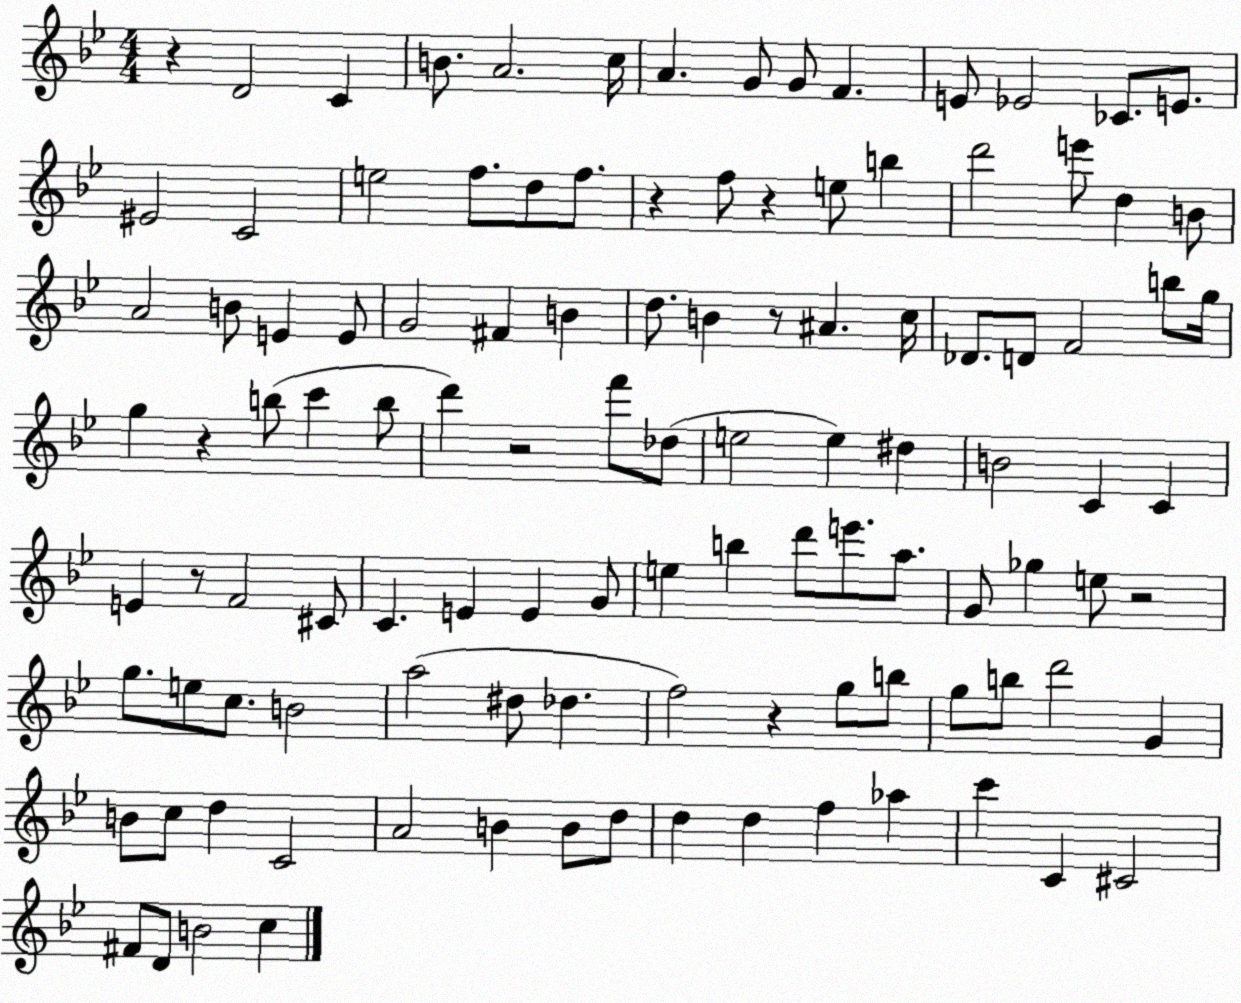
X:1
T:
M:4/4
L:1/8
K:Bb
z2 D4 C2 | =B3/2 A6 c/2 | A3 G G F3 | =E _E4 _C3/2 =E3/2 |
^E4 C4 | =e4 f3/2 d f3/2 | z2 f z2 =e =b2 | d'4 =e' d2 =B |
A4 =B =E2 =E | G4 ^F2 =B2 | d3/2 =B2 z ^A3 c/2 | _D3/2 =D F4 =b g/2 |
g2 z2 (=b c'2 =b | d'2) z4 f' (_d | =e4 =e2) ^d2 | =B4 C2 C2 |
=E2 z F4 ^C | C3 =E2 =E2 G | =e2 =b2 d' =e'3/2 a3/2 | G _g2 =e z4 |
g3/2 =e c3/2 =B4 | (a4 ^d _d3 | f4) z2 g =b | g =b d'4 G2 |
=B c d2 C4 | A4 =B2 =B d | d2 d2 f2 _a2 | c'2 C2 ^C4 |
^F D =B4 c2 |]